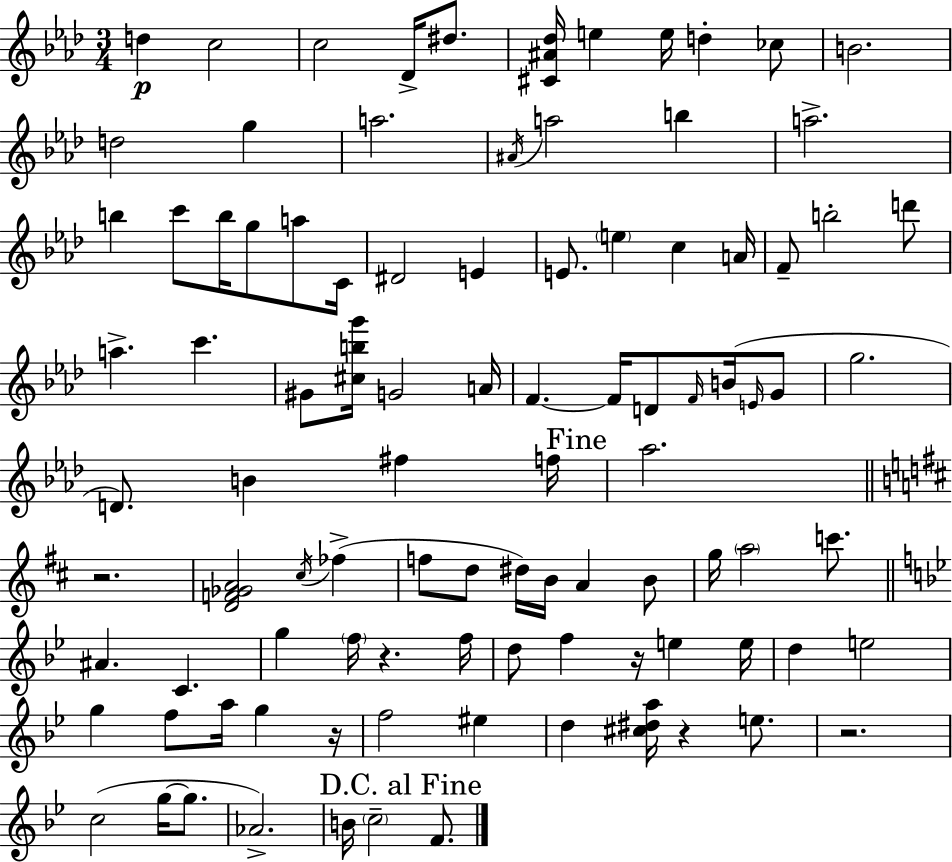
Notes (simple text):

D5/q C5/h C5/h Db4/s D#5/e. [C#4,A#4,Db5]/s E5/q E5/s D5/q Cb5/e B4/h. D5/h G5/q A5/h. {A#4/s} A5/h B5/q A5/h. B5/q C6/e B5/s G5/e A5/e C4/s D#4/h E4/q E4/e. E5/q C5/q A4/s F4/e B5/h D6/e A5/q. C6/q. G#4/e [C#5,B5,G6]/s G4/h A4/s F4/q. F4/s D4/e {F4/s} B4/s {E4/s} G4/e G5/h. D4/e. B4/q F#5/q F5/s Ab5/h. R/h. [D4,F4,Gb4,A4]/h {C#5/s} Fb5/q F5/e D5/e D#5/s B4/s A4/q B4/e G5/s A5/h C6/e. A#4/q. C4/q. G5/q F5/s R/q. F5/s D5/e F5/q R/s E5/q E5/s D5/q E5/h G5/q F5/e A5/s G5/q R/s F5/h E#5/q D5/q [C#5,D#5,A5]/s R/q E5/e. R/h. C5/h G5/s G5/e. Ab4/h. B4/s C5/h F4/e.